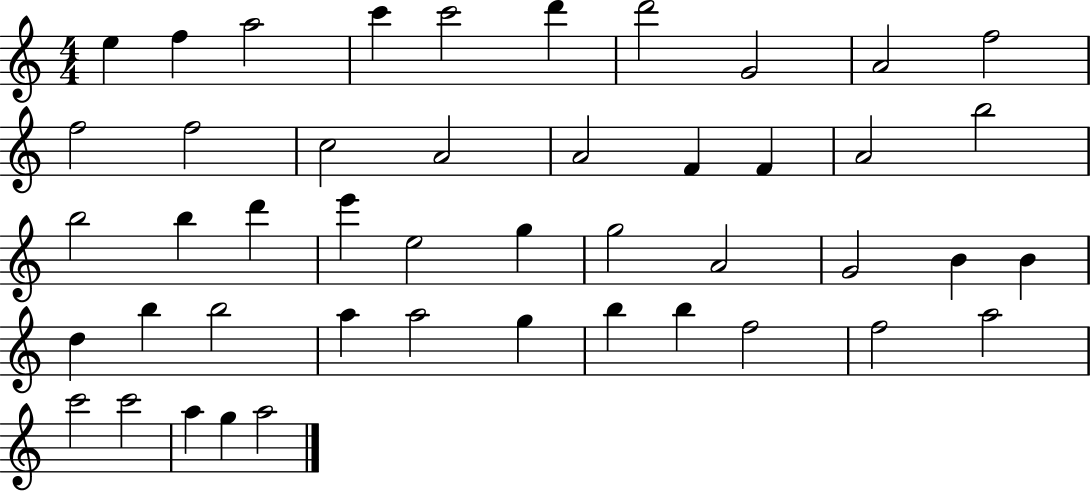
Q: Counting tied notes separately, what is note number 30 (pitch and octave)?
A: B4